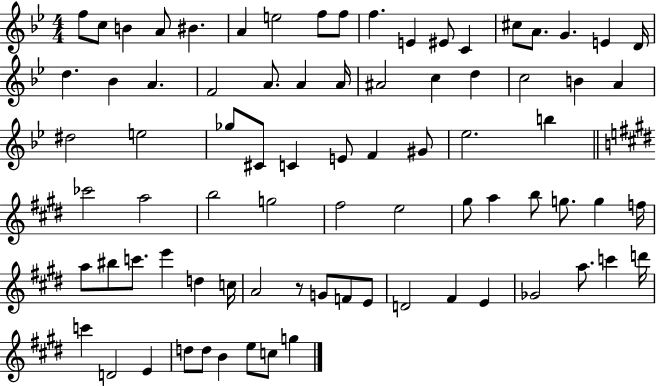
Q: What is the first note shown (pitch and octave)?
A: F5